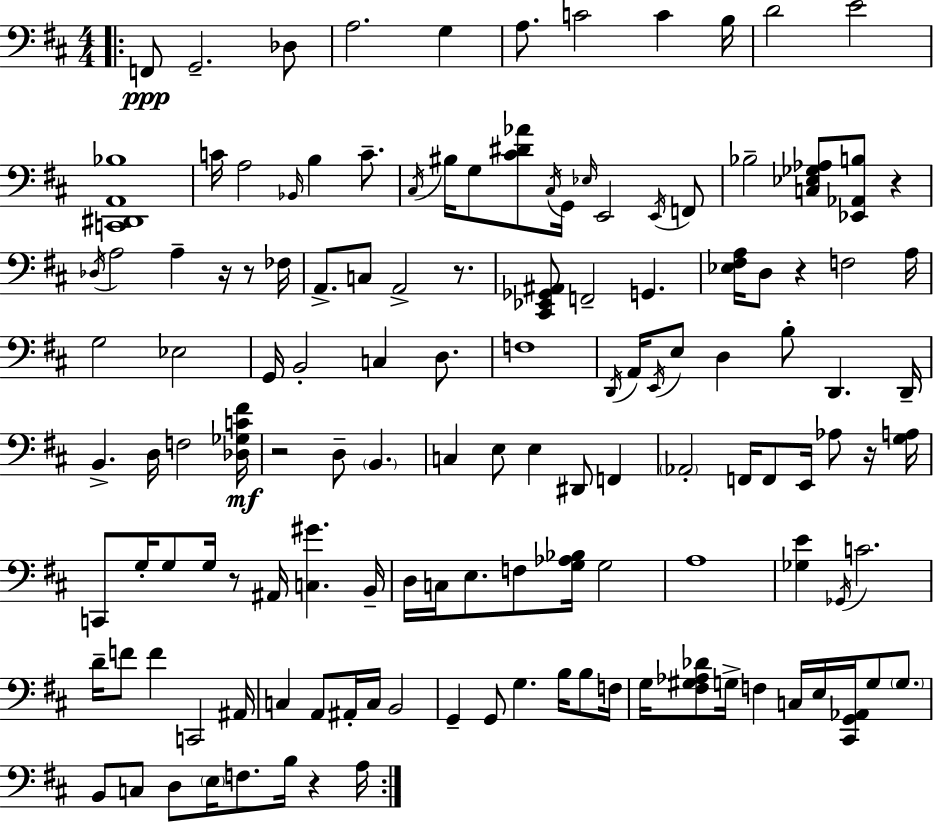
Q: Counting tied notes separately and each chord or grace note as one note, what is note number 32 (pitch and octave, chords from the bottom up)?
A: A3